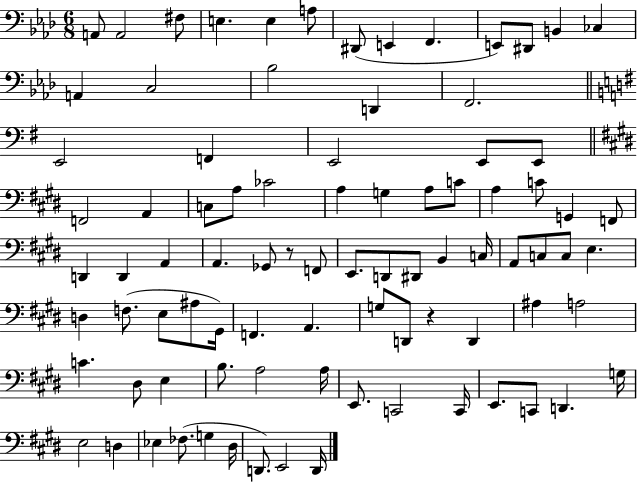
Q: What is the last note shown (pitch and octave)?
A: D2